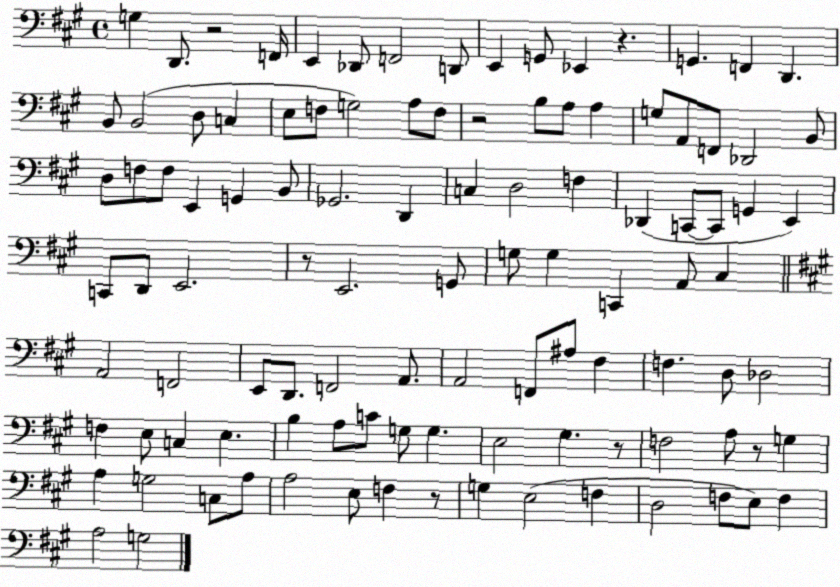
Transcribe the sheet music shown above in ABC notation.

X:1
T:
M:C
L:1/8
K:A clef=bass
=G,2 D,,3/2 z4 =F,,/2 | E,,2 _D,, =F,,4 =D,, | E,,2 =G,, _E,,2 z3 | =G,,3 =F,,2 D,,3 |
B,, (B,,4 D, =C,2 | E, =F, =G,4) A, =F, | z4 B, A, A,2 | =G, A,, =F,, _D,,4 B,, |
D, =F, =F, E,,2 =G,,2 B,, | _G,,6 D,,2 | =C,2 D,4 =F,2 | (_D,,2 =C,,- =C,, =G,,2 E,,2) |
=C,, D,, E,,6 | z E,,6 =G,, | =G, =G,2 =C,,2 A,, ^C,2 ||
K:A clef=bass
A,,4 =F,,4 | E,, D,,3/2 =F,,4 A,,3/2 | A,,4 =F,, ^A, ^F,2 | =F,3 D, _D,4 |
=F,2 E, =C,2 E,3 | B,2 A, =C =G, =G,3 | E,4 G,3 z | =F,4 A, z =G,2 |
A,2 =G,4 =C, A, | A,4 E, =F,2 z | =G,2 (E,4 =F,2 | D,4 =F, E,) =F,2 |
A,4 =G,4 |]